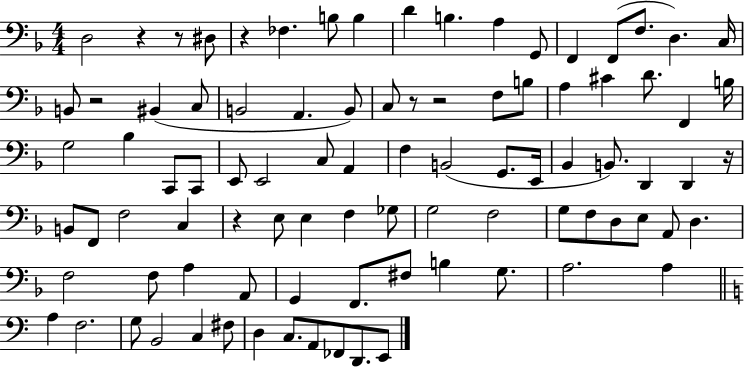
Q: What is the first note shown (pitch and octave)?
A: D3